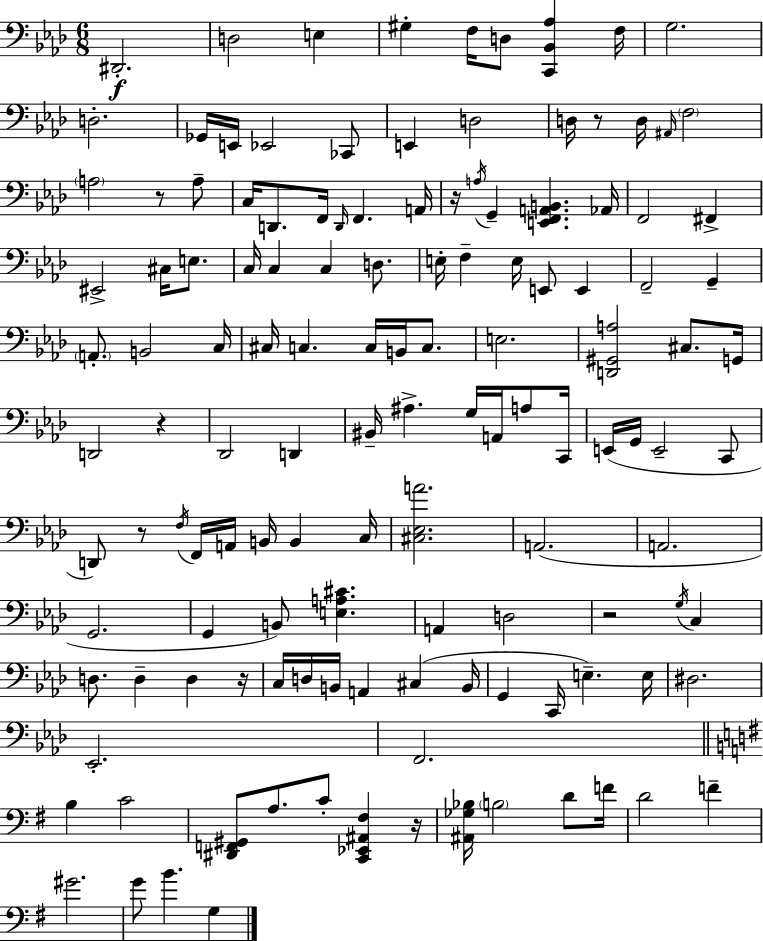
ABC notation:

X:1
T:
M:6/8
L:1/8
K:Fm clef=bass
!f!.^D,,6 | =D,4 =E,2 | .^G,2 F,/2 =D, [C,,B,,A,]2 F,/2 | G,6 |
.=D,6 | _G,,/2 =E,,/2 _E,,4 _C,, | =E,,2 =D,4 | =D,/2 z =D,/2 {^A,,/2} F,4 |
=A,4 z !tenuto!=A, | C,/2 =D,,3/2 F,,/2 {=D,,/2} F,,3 =A,,/2 | z/2 {/=A,/2} !tenuto!G,,2 [=E,,F,,=A,,=B,,]3 _A,,/2 | F,,4 !accent!^F,,2 |
!accent!^E,,4 ^C,/2 =E,3/2 | C,/2 C,2 C,2 =D,3/2 | .=E,/2 !tenuto!F,2 =E,/2 =E,, =E,,2 | !tenuto!F,,4 !tenuto!G,,2 |
.=A,,3/2 =B,,4 C,/2 | ^C,/2 =C,3 =C,/2 =B,,/2 =C,3/2 | =E,6 | [=D,,^G,,=A,]4 ^C,3/2 =G,,/2 |
=D,,4 z2 | D,,4 =D,,2 | !tenuto!^B,,/2 !accent!^A,3 G,/2 =A,,/2 =A, C,,/2 | (=E,,/2 G,,/2 !tenuto!=E,,4 C,, |
=D,,) z {/F,/2} F,,/2 =A,,/2 =B,,/2 =B,,2 C,/2 | [^C,E,=A]6 | (=A,,6 | =A,,6 |
G,,6 | G,,2 =B,,) [=E,=A,^C]3 | =A,,2 =D,4 | z4 {/G,/2} C,2 |
=D,3/2 !tenuto!=D,2 =D,2 z/2 | C,/2 =D,/2 =B,,/2 =A,,2 (^C,2 =B,,/2 | G,,2 C,,/2 !tenuto!=E,3) =E,/2 | ^D,6 |
.E,,6 | F,,6 ||
K:Em clef=bass
B,2 C4 | [^D,,=F,,^G,,] A,3/2 .C [C,,_E,,^A,,^F,]2 z/2 | [^A,,_G,_B,]/2 =B,4 D =F/2 | D4 !tenuto!=F2 |
^G6 | G B3 G,2 |]